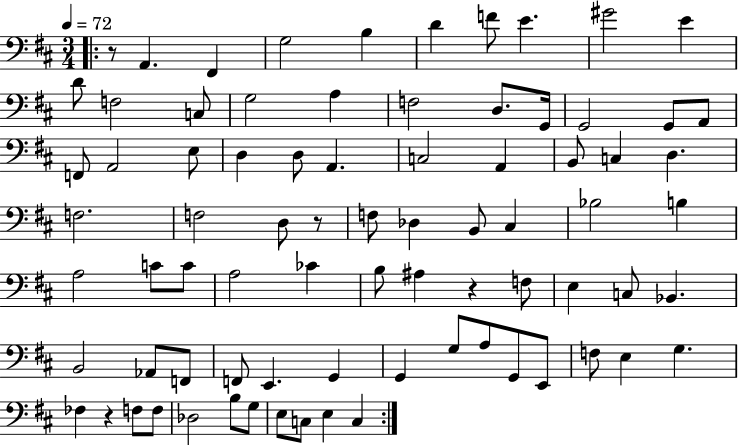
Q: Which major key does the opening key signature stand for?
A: D major